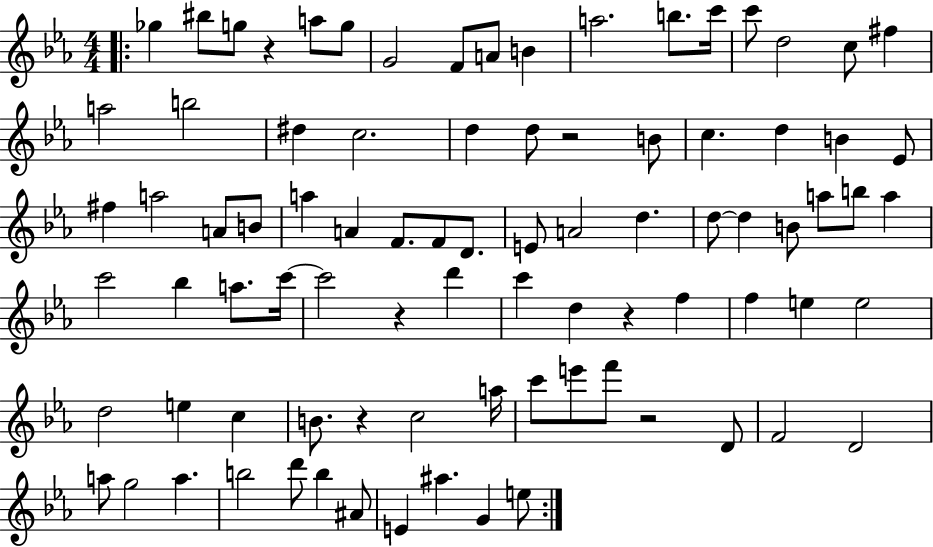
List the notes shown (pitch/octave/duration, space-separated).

Gb5/q B#5/e G5/e R/q A5/e G5/e G4/h F4/e A4/e B4/q A5/h. B5/e. C6/s C6/e D5/h C5/e F#5/q A5/h B5/h D#5/q C5/h. D5/q D5/e R/h B4/e C5/q. D5/q B4/q Eb4/e F#5/q A5/h A4/e B4/e A5/q A4/q F4/e. F4/e D4/e. E4/e A4/h D5/q. D5/e D5/q B4/e A5/e B5/e A5/q C6/h Bb5/q A5/e. C6/s C6/h R/q D6/q C6/q D5/q R/q F5/q F5/q E5/q E5/h D5/h E5/q C5/q B4/e. R/q C5/h A5/s C6/e E6/e F6/e R/h D4/e F4/h D4/h A5/e G5/h A5/q. B5/h D6/e B5/q A#4/e E4/q A#5/q. G4/q E5/e